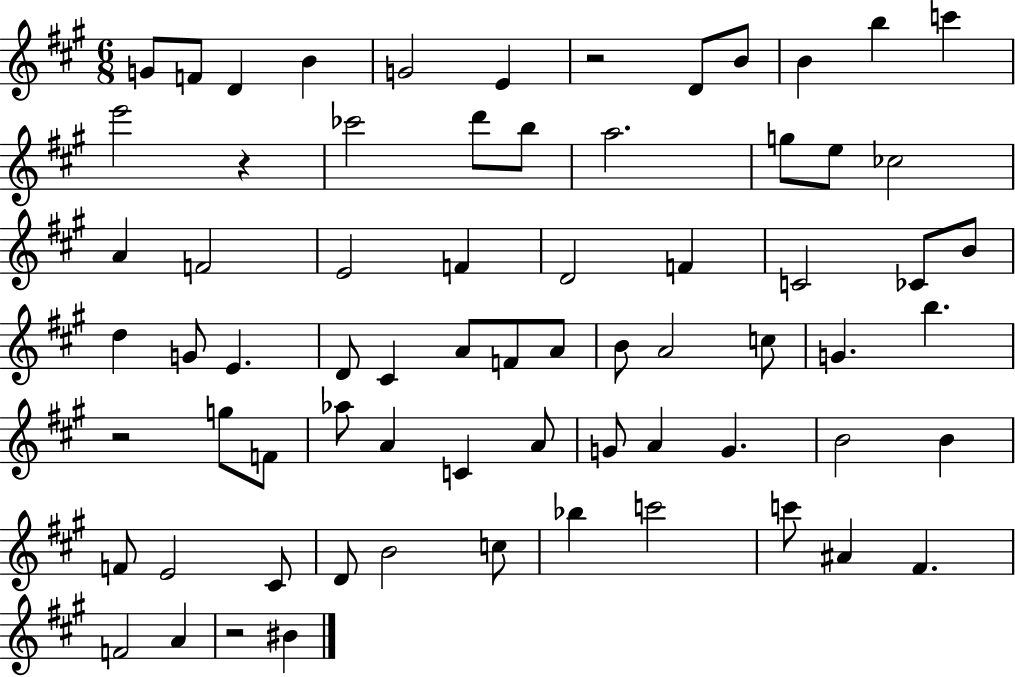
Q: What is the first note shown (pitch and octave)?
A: G4